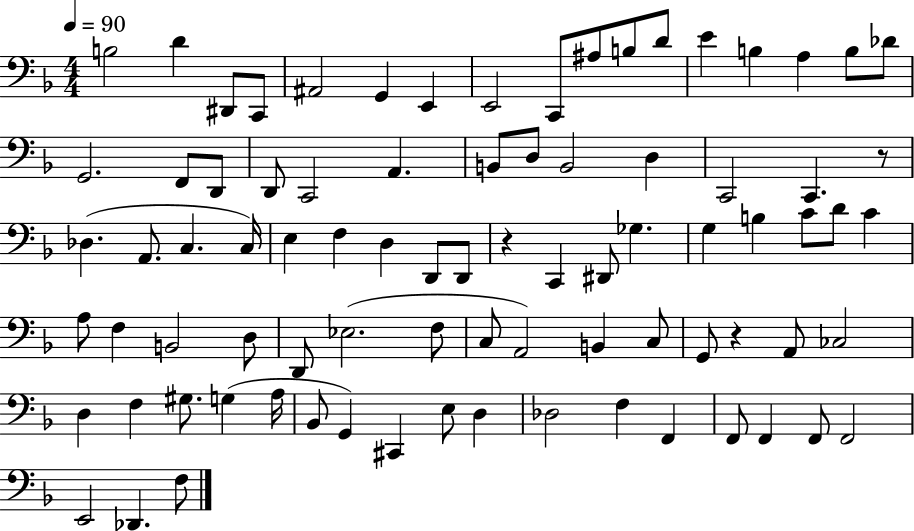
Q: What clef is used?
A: bass